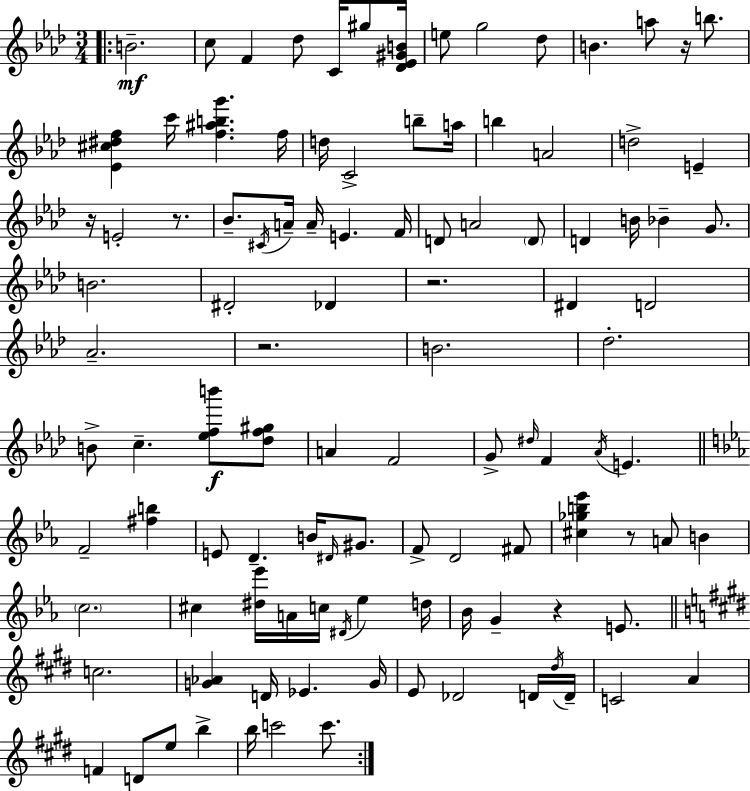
{
  \clef treble
  \numericTimeSignature
  \time 3/4
  \key f \minor
  \repeat volta 2 { \bar ".|:" b'2.--\mf | c''8 f'4 des''8 c'16 gis''8 <des' ees' gis' b'>16 | e''8 g''2 des''8 | b'4. a''8 r16 b''8. | \break <ees' cis'' dis'' f''>4 c'''16 <f'' ais'' b'' g'''>4. f''16 | d''16 c'2-> b''8-- a''16 | b''4 a'2 | d''2-> e'4-- | \break r16 e'2-. r8. | bes'8.-- \acciaccatura { cis'16 } a'16-- a'16-- e'4. f'16 | d'8 a'2 \parenthesize d'8 | d'4 b'16 bes'4-- g'8. | \break b'2. | dis'2-. des'4 | r2. | dis'4 d'2 | \break aes'2.-- | r2. | b'2. | des''2.-. | \break b'8-> c''4.-- <ees'' f'' b'''>8\f <des'' f'' gis''>8 | a'4 f'2 | g'8-> \grace { dis''16 } f'4 \acciaccatura { aes'16 } e'4. | \bar "||" \break \key ees \major f'2-- <fis'' b''>4 | e'8 d'4.-- b'16 \grace { dis'16 } gis'8. | f'8-> d'2 fis'8 | <cis'' ges'' b'' ees'''>4 r8 a'8 b'4 | \break \parenthesize c''2. | cis''4 <dis'' ees'''>16 a'16 c''16 \acciaccatura { dis'16 } ees''4 d''16 | bes'16 g'4-- r4 e'8. | \bar "||" \break \key e \major c''2. | <g' aes'>4 d'16 ees'4. g'16 | e'8 des'2 d'16 \acciaccatura { dis''16 } d'16-- | c'2 a'4 | \break f'4 d'8 e''8 b''4-> | b''16 c'''2 c'''8. | }
}